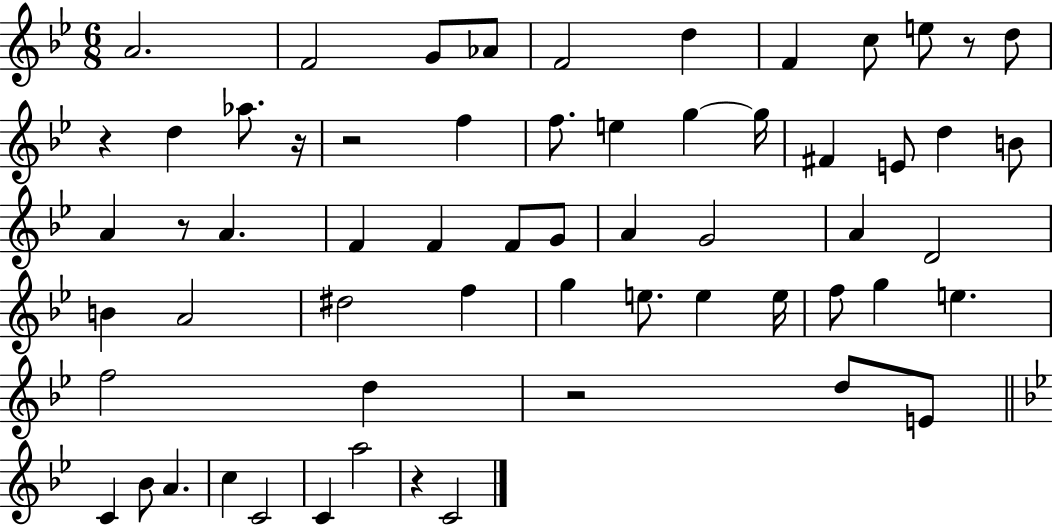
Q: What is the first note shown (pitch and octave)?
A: A4